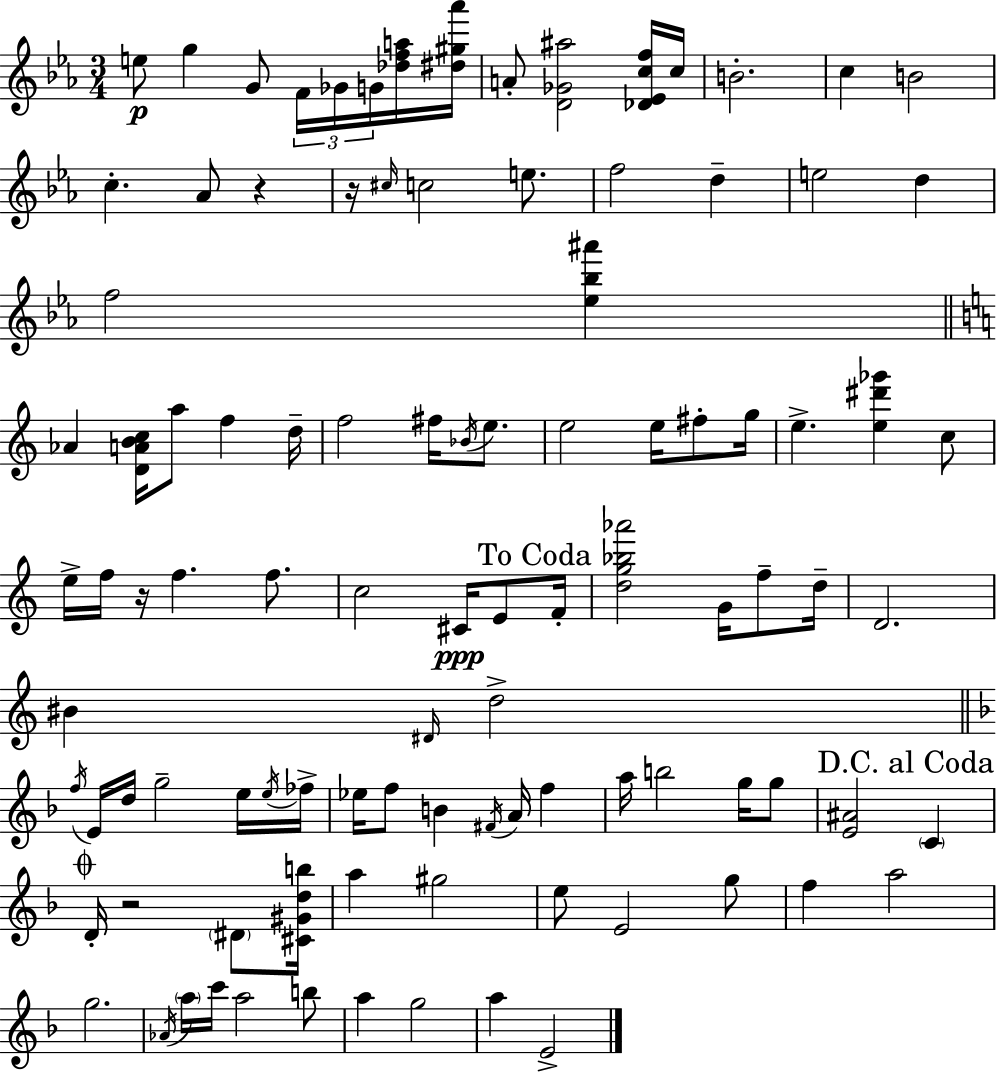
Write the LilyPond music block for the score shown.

{
  \clef treble
  \numericTimeSignature
  \time 3/4
  \key c \minor
  e''8\p g''4 g'8 \tuplet 3/2 { f'16 ges'16 g'16 } <des'' f'' a''>16 <dis'' gis'' aes'''>16 | a'8-. <d' ges' ais''>2 <des' ees' c'' f''>16 c''16 | b'2.-. | c''4 b'2 | \break c''4.-. aes'8 r4 | r16 \grace { cis''16 } c''2 e''8. | f''2 d''4-- | e''2 d''4 | \break f''2 <ees'' bes'' ais'''>4 | \bar "||" \break \key a \minor aes'4 <d' a' b' c''>16 a''8 f''4 d''16-- | f''2 fis''16 \acciaccatura { bes'16 } e''8. | e''2 e''16 fis''8-. g''16 | e''4.-> <e'' dis''' ges'''>4 c''8 | \break e''16-> f''16 r16 f''4. f''8. | c''2 cis'16\ppp e'8 f'16-. | \once \override Score.RehearsalMark.break-visibility = #begin-of-line-invisible \once \override Score.RehearsalMark.self-alignment-X = #RIGHT \mark "To Coda" <d'' g'' bes'' aes'''>2 g'16 f''8-- d''16-- | d'2. | \break bis'4 \grace { dis'16 } d''2-> | \bar "||" \break \key f \major \acciaccatura { f''16 } e'16 d''16 g''2-- e''16 \acciaccatura { e''16 } fes''16-> | ees''16 f''8 b'4 \acciaccatura { fis'16 } a'16 f''4 | a''16 b''2 g''16 g''8 | <e' ais'>2 \parenthesize c'4 | \break \once \override Score.RehearsalMark.break-visibility = #begin-of-line-invisible \once \override Score.RehearsalMark.self-alignment-X = #RIGHT \mark "D.C. al Coda" <>^\markup { \musicglyph "scripts.coda" } d'16-. r2 \parenthesize dis'8 <cis' gis' d'' b''>16 | a''4 gis''2 | e''8 e'2 g''8 | f''4 a''2 | \break g''2. | \acciaccatura { aes'16 } \parenthesize a''16 c'''16 a''2 b''8 | a''4 g''2 | a''4 e'2-> | \break \bar "|."
}